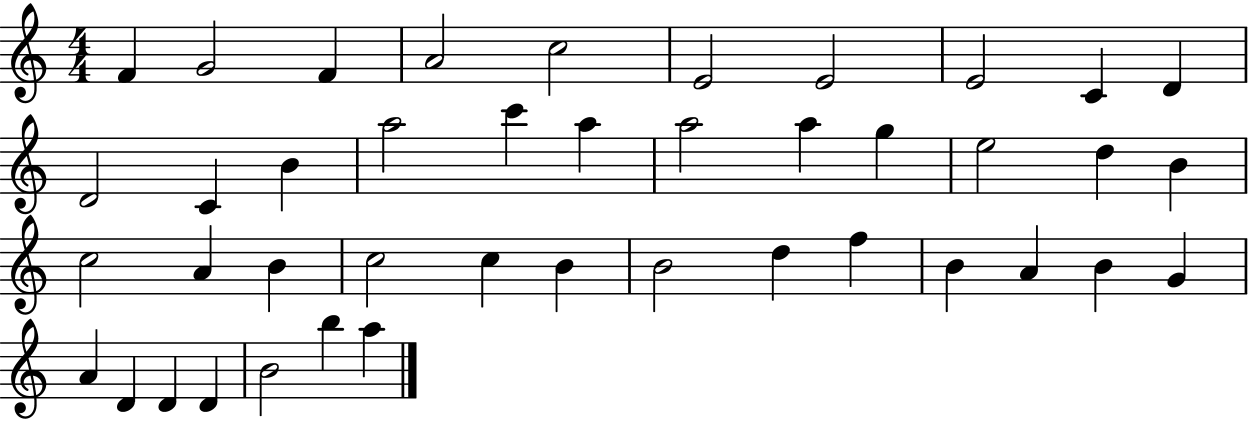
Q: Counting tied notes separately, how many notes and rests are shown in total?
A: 42